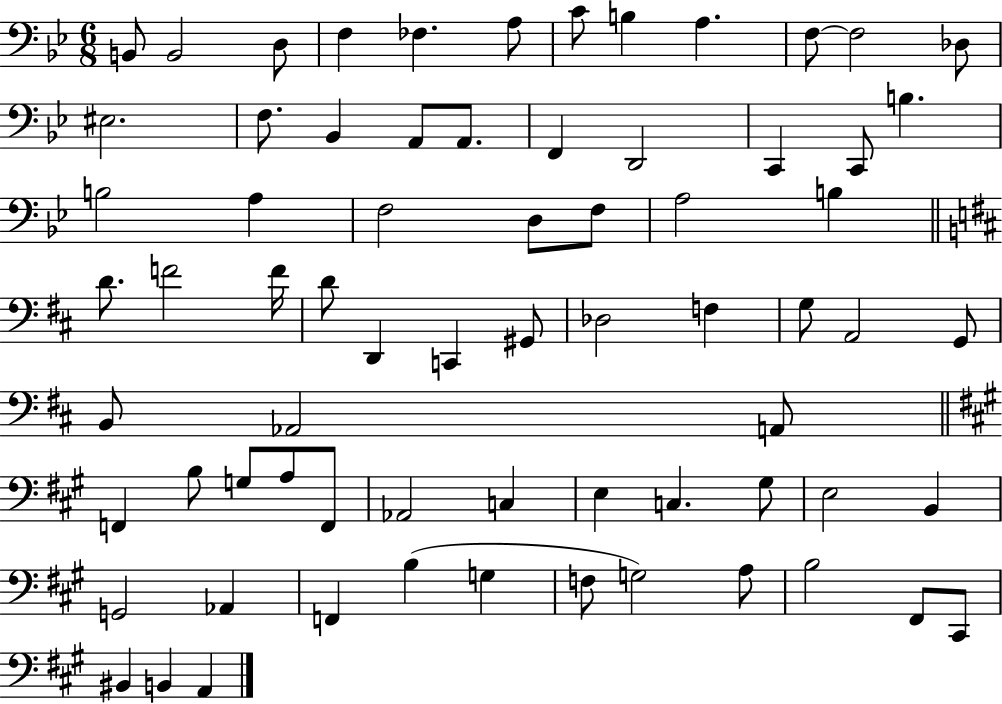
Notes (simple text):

B2/e B2/h D3/e F3/q Fb3/q. A3/e C4/e B3/q A3/q. F3/e F3/h Db3/e E#3/h. F3/e. Bb2/q A2/e A2/e. F2/q D2/h C2/q C2/e B3/q. B3/h A3/q F3/h D3/e F3/e A3/h B3/q D4/e. F4/h F4/s D4/e D2/q C2/q G#2/e Db3/h F3/q G3/e A2/h G2/e B2/e Ab2/h A2/e F2/q B3/e G3/e A3/e F2/e Ab2/h C3/q E3/q C3/q. G#3/e E3/h B2/q G2/h Ab2/q F2/q B3/q G3/q F3/e G3/h A3/e B3/h F#2/e C#2/e B#2/q B2/q A2/q